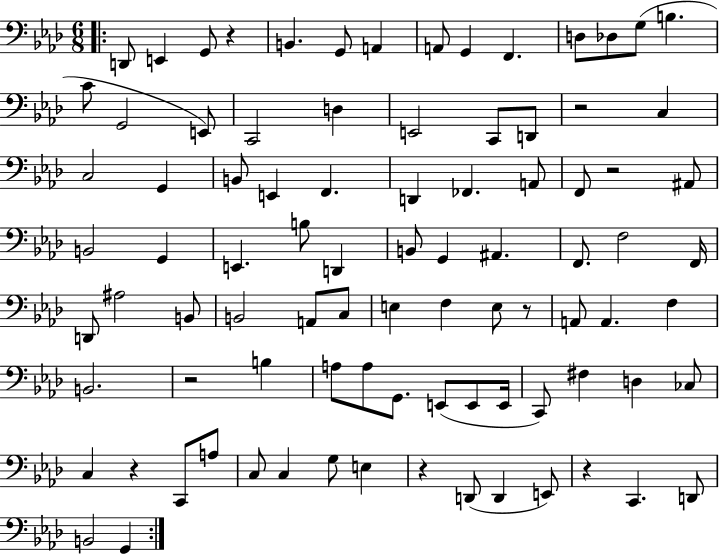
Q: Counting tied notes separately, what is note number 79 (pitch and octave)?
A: D2